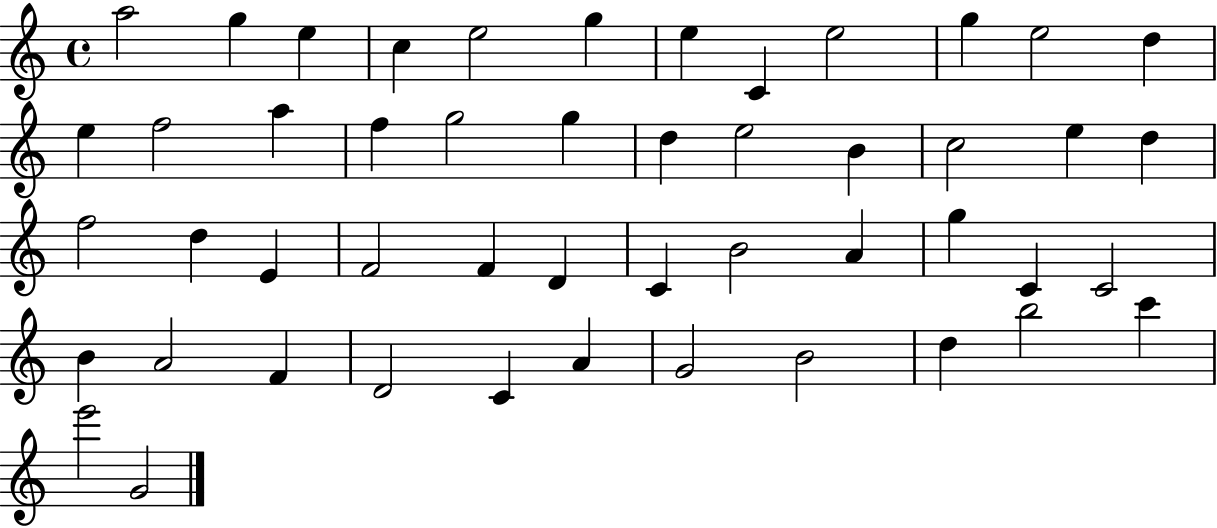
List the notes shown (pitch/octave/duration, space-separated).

A5/h G5/q E5/q C5/q E5/h G5/q E5/q C4/q E5/h G5/q E5/h D5/q E5/q F5/h A5/q F5/q G5/h G5/q D5/q E5/h B4/q C5/h E5/q D5/q F5/h D5/q E4/q F4/h F4/q D4/q C4/q B4/h A4/q G5/q C4/q C4/h B4/q A4/h F4/q D4/h C4/q A4/q G4/h B4/h D5/q B5/h C6/q E6/h G4/h